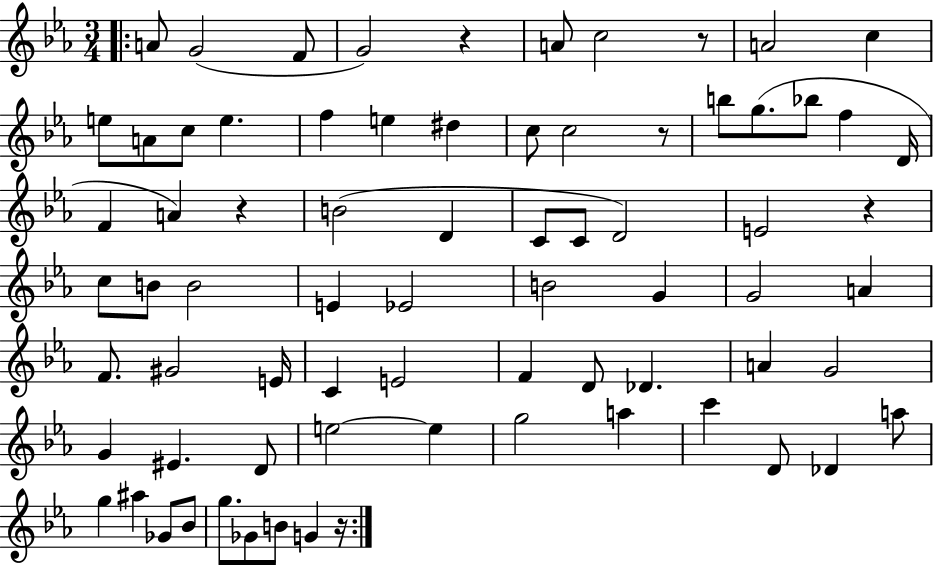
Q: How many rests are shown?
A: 6